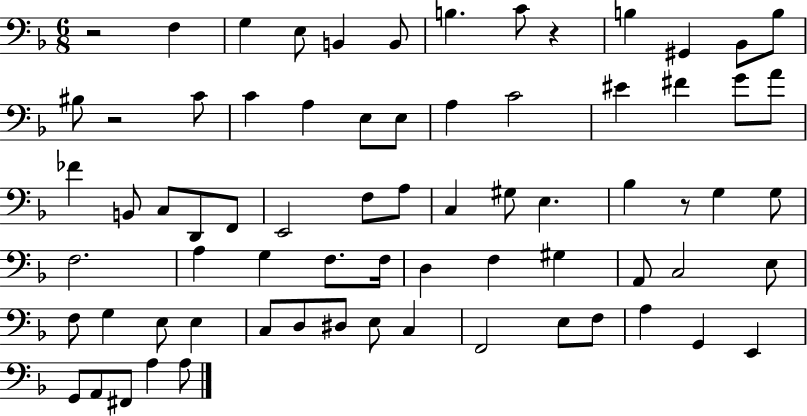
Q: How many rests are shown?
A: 4